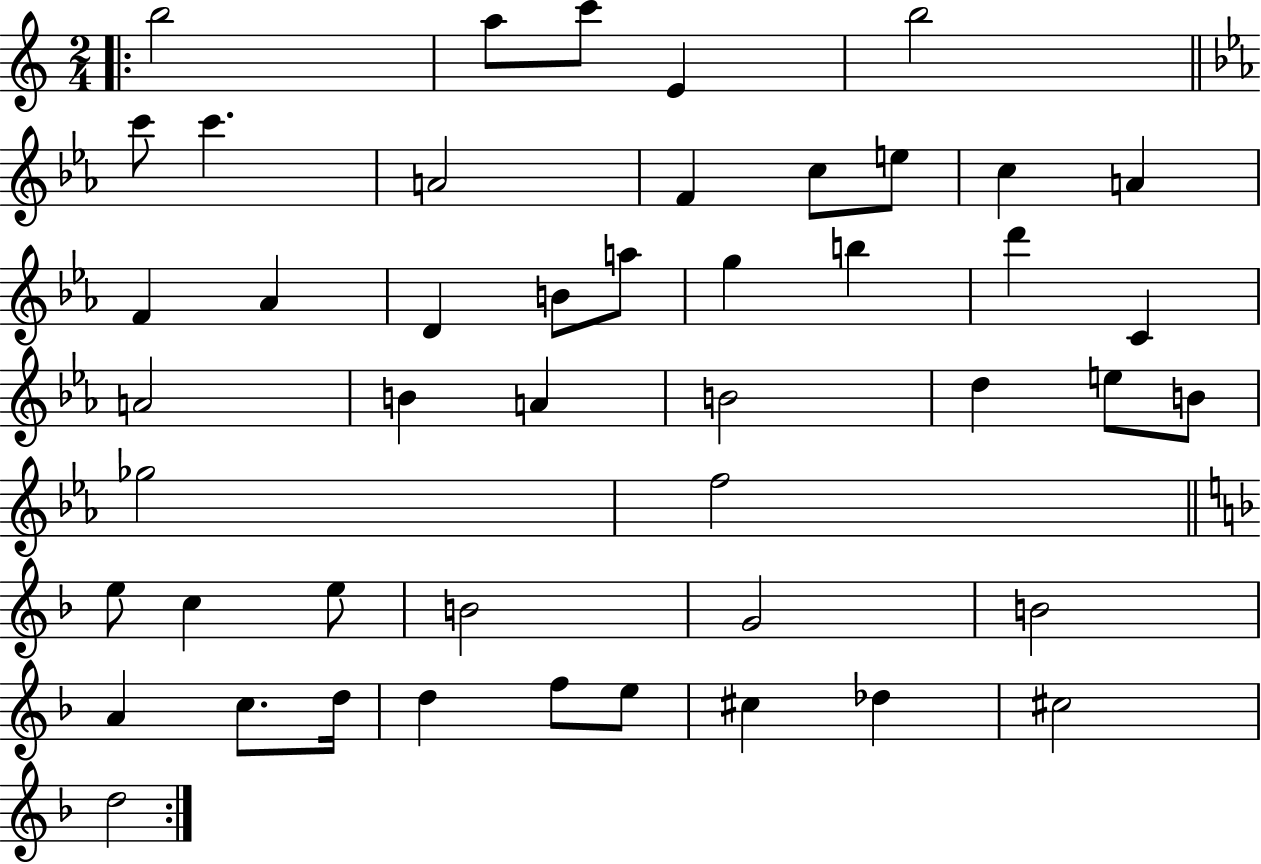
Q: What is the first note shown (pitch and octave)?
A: B5